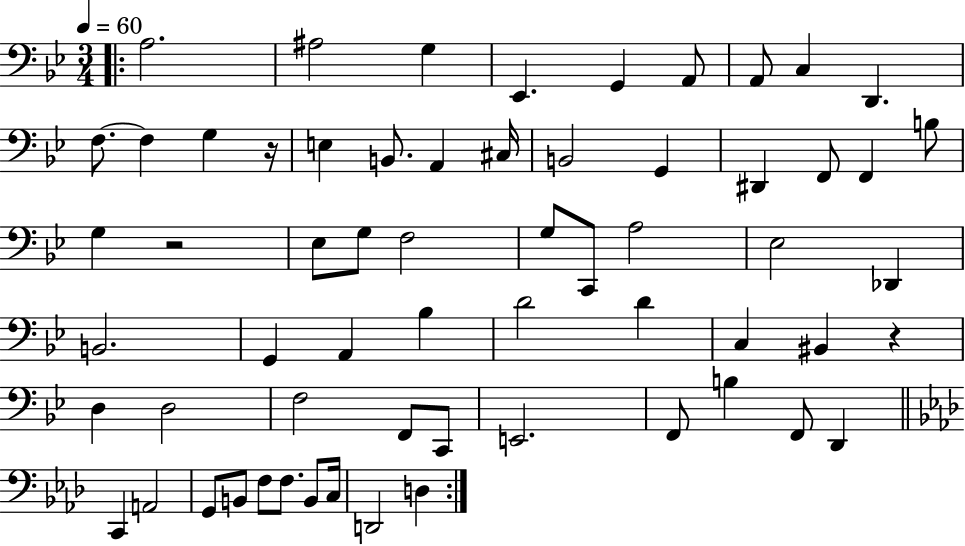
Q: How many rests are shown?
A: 3